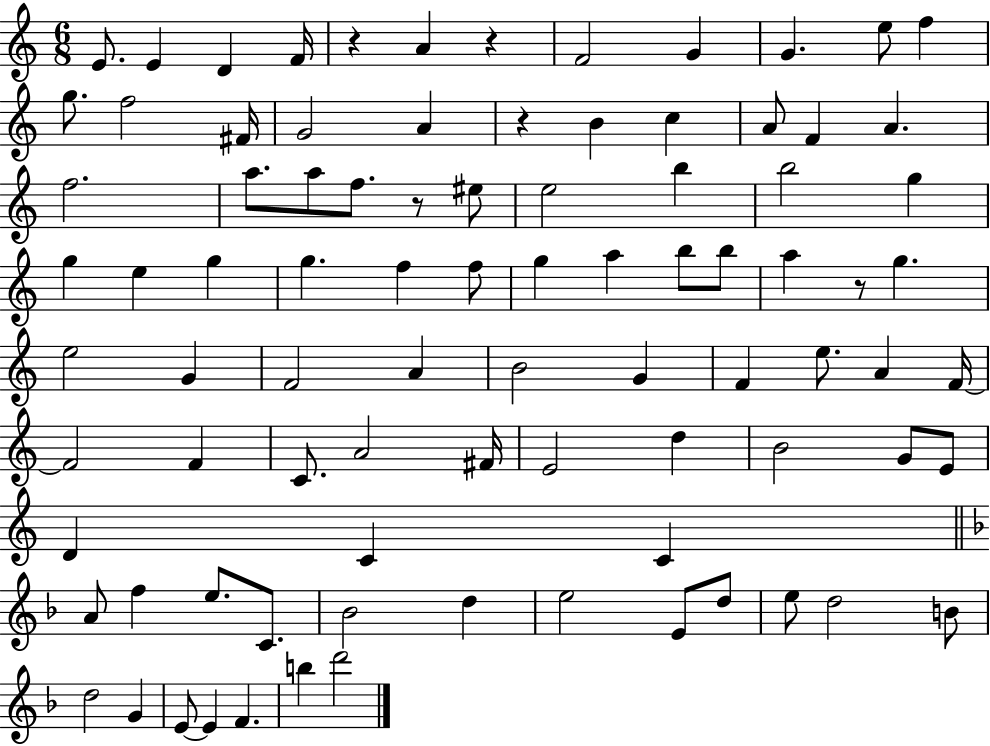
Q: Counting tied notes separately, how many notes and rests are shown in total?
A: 88